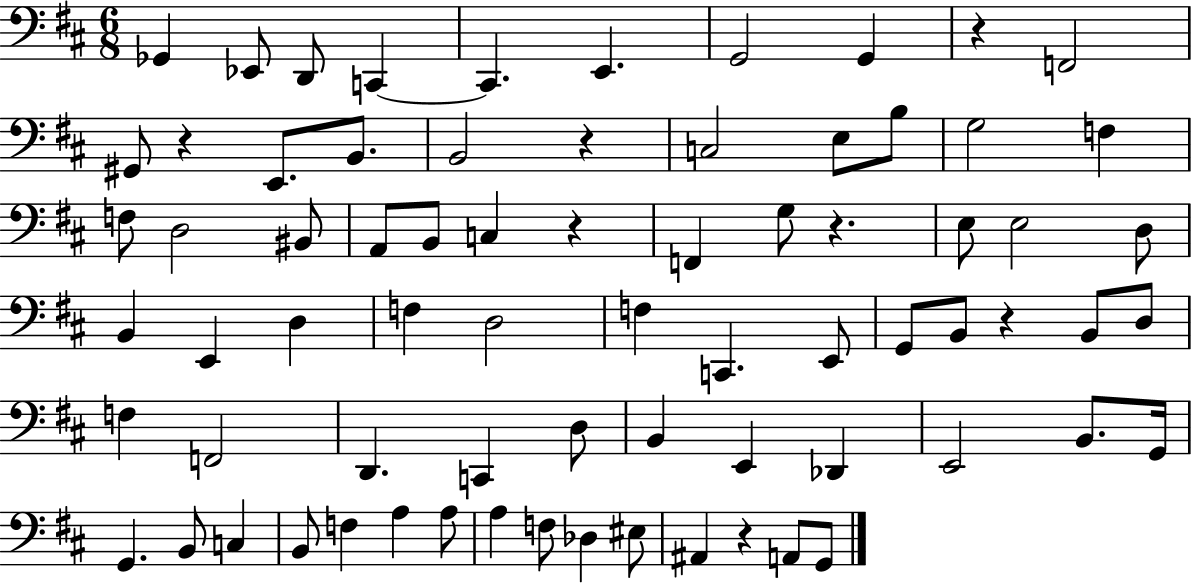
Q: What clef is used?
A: bass